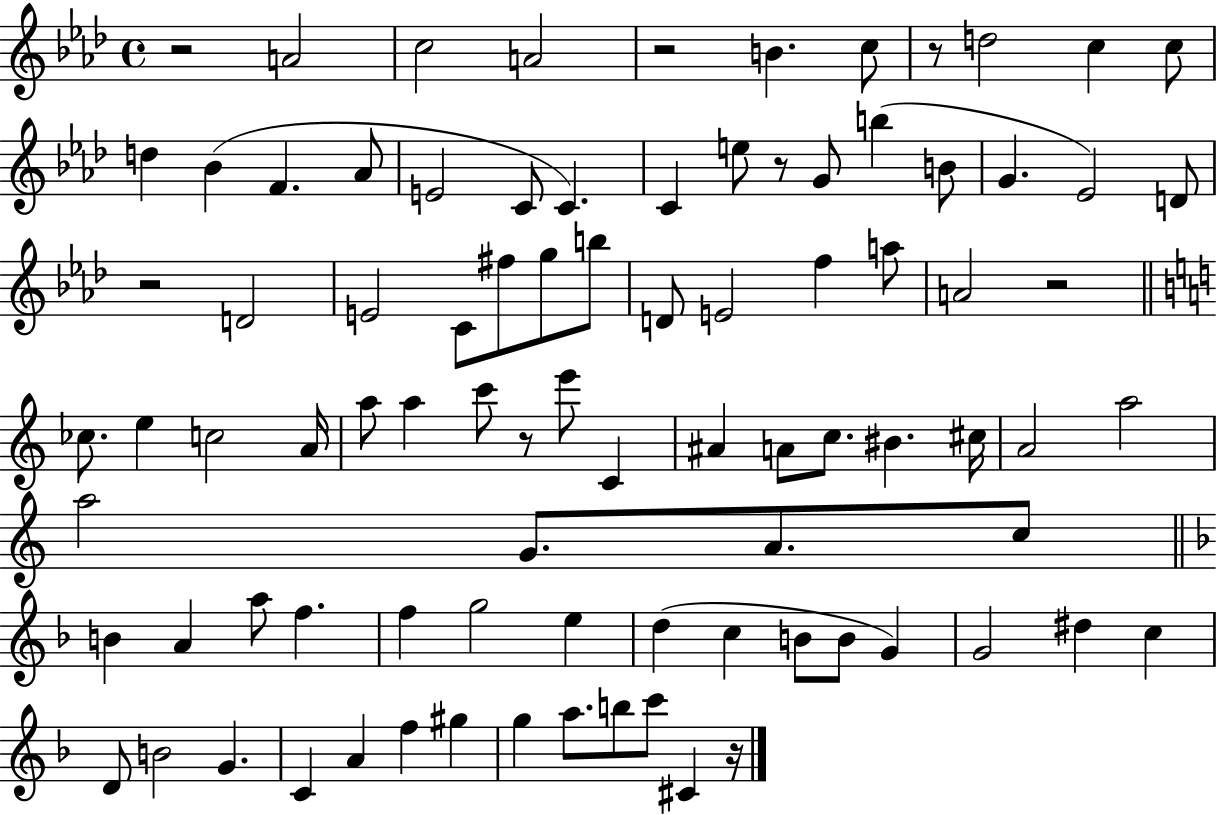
X:1
T:
M:C
L:1/8
K:Ab
z4 =A4 | c4 =A4 | z4 =B3 c | z =d4 c2 c |
=d2 (B2 F3 A | =E4 C C3) | C2 =e z G (=b2 =B | G3 E4) =D |
z4 =D4 | =E4 C ^f g =b | =D =E4 f2 =a | =A4 z4 ||
K:C
_c3/2 e2 =c4 A/2 | a a2 c' z e' C2 | ^A2 =A c3/2 ^B3 ^c/2 | A4 a4 |
a4 G3/2 A3/2 c ||
K:F
=B2 A2 a f3 | f2 g4 e2 | (d2 c2 =B =B G2) | G4 ^d2 c2 |
D =B4 G3 | C2 A2 f2 ^g2 | g2 a3/2 =b c' ^C2 z/2 |]